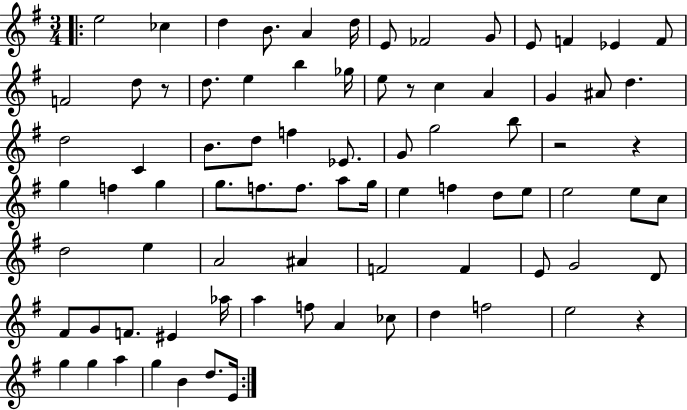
{
  \clef treble
  \numericTimeSignature
  \time 3/4
  \key g \major
  \repeat volta 2 { \bar ".|:" e''2 ces''4 | d''4 b'8. a'4 d''16 | e'8 fes'2 g'8 | e'8 f'4 ees'4 f'8 | \break f'2 d''8 r8 | d''8. e''4 b''4 ges''16 | e''8 r8 c''4 a'4 | g'4 ais'8 d''4. | \break d''2 c'4 | b'8. d''8 f''4 ees'8. | g'8 g''2 b''8 | r2 r4 | \break g''4 f''4 g''4 | g''8. f''8. f''8. a''8 g''16 | e''4 f''4 d''8 e''8 | e''2 e''8 c''8 | \break d''2 e''4 | a'2 ais'4 | f'2 f'4 | e'8 g'2 d'8 | \break fis'8 g'8 f'8. eis'4 aes''16 | a''4 f''8 a'4 ces''8 | d''4 f''2 | e''2 r4 | \break g''4 g''4 a''4 | g''4 b'4 d''8. e'16 | }
}